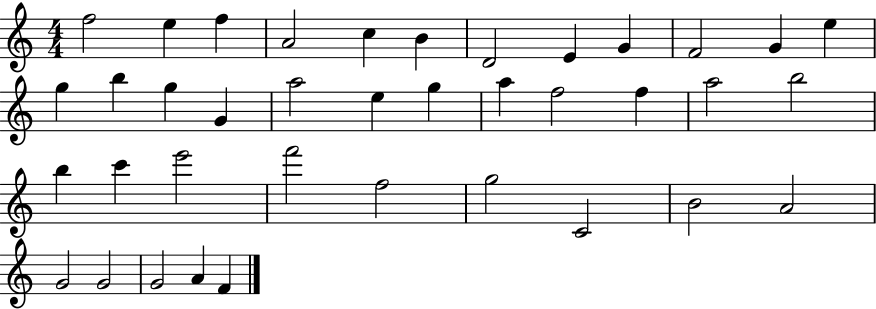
{
  \clef treble
  \numericTimeSignature
  \time 4/4
  \key c \major
  f''2 e''4 f''4 | a'2 c''4 b'4 | d'2 e'4 g'4 | f'2 g'4 e''4 | \break g''4 b''4 g''4 g'4 | a''2 e''4 g''4 | a''4 f''2 f''4 | a''2 b''2 | \break b''4 c'''4 e'''2 | f'''2 f''2 | g''2 c'2 | b'2 a'2 | \break g'2 g'2 | g'2 a'4 f'4 | \bar "|."
}